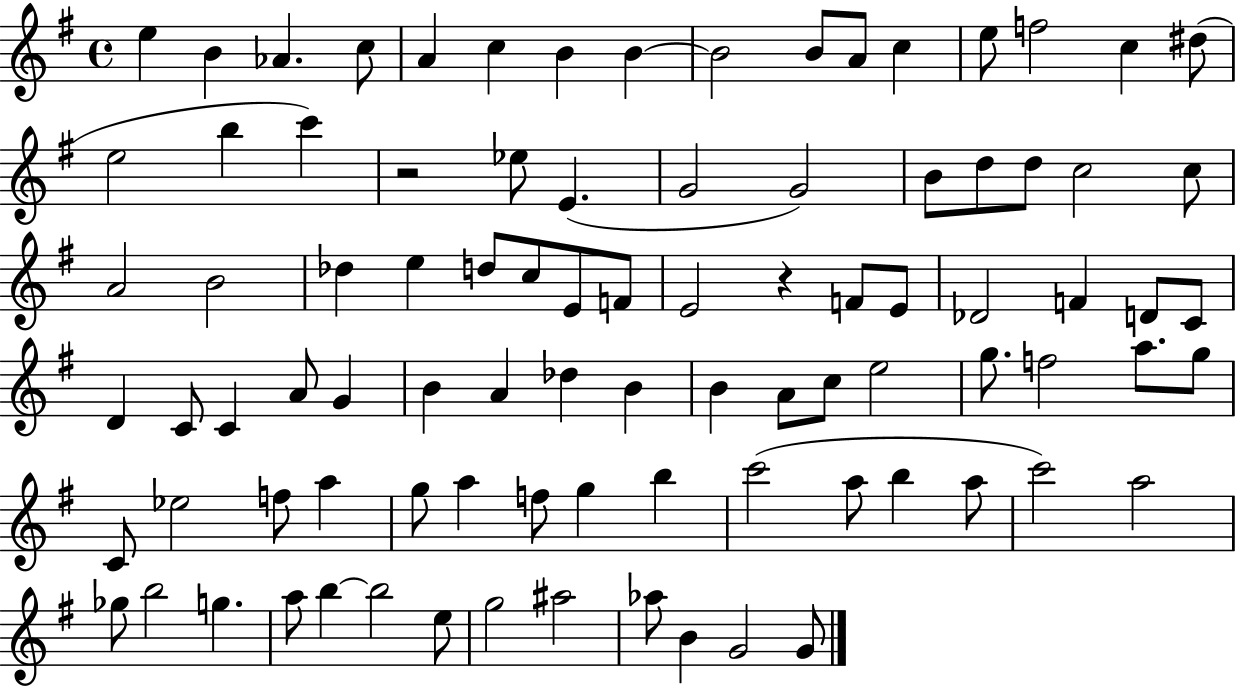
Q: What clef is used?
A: treble